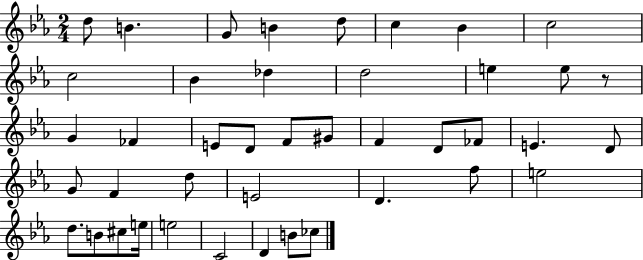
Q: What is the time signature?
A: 2/4